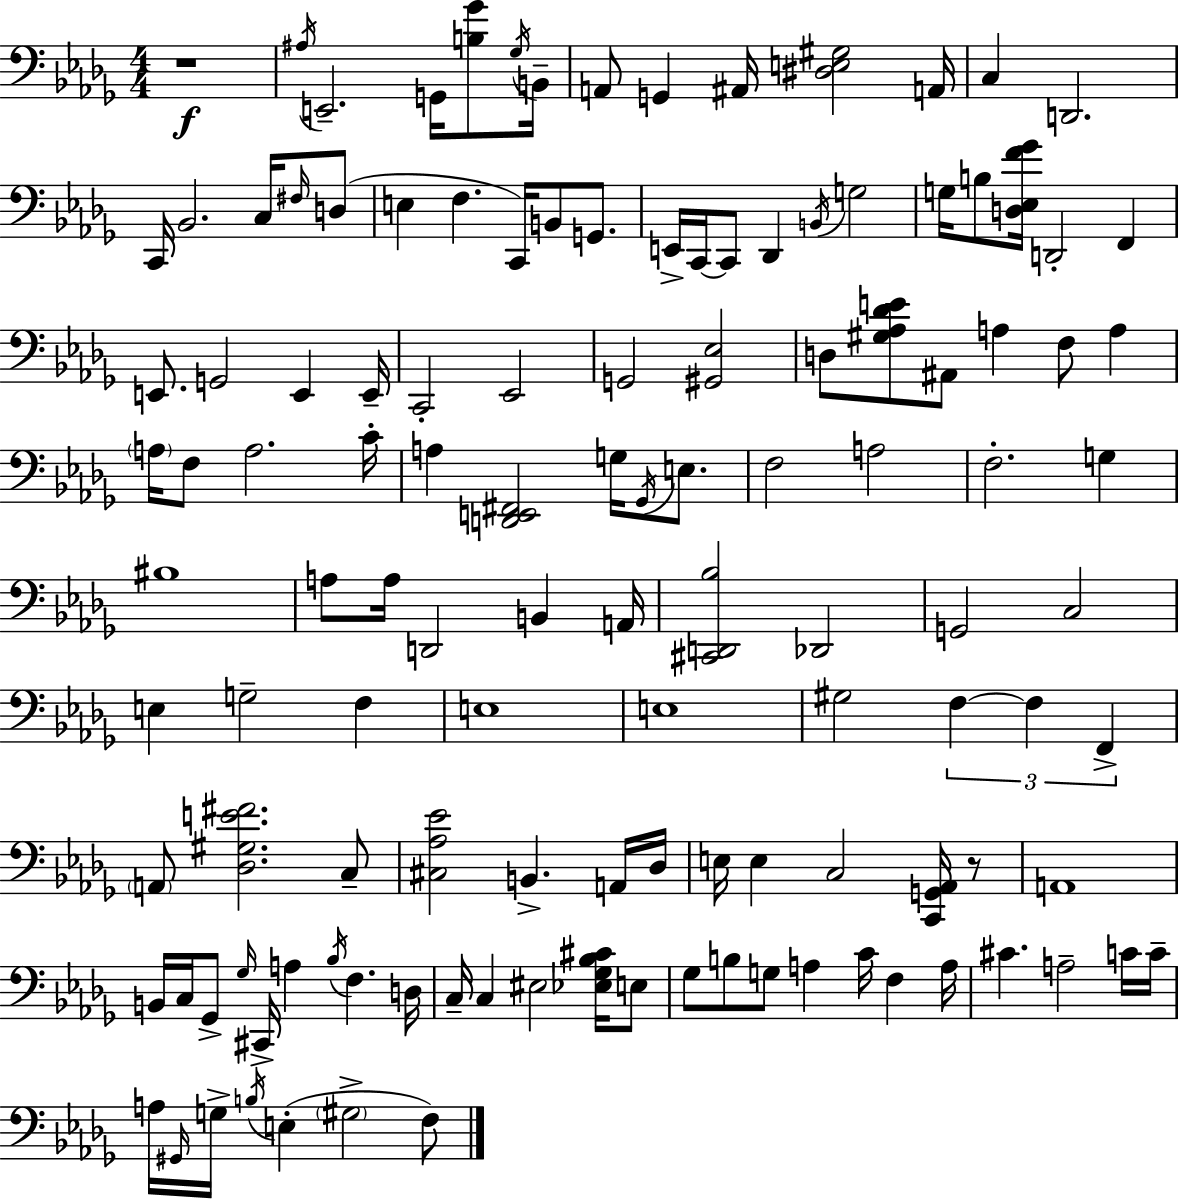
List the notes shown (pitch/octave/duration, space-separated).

R/w {A#3/s} E2/h. G2/s [B3,Gb4]/e {Gb3/s} B2/s A2/e G2/q A#2/s [D#3,E3,G#3]/h A2/s C3/q D2/h. C2/s Bb2/h. C3/s {F#3/s} D3/e E3/q F3/q. C2/s B2/e G2/e. E2/s C2/s C2/e Db2/q {B2/s} G3/h G3/s B3/e [D3,Eb3,F4,Gb4]/s D2/h F2/q E2/e. G2/h E2/q E2/s C2/h Eb2/h G2/h [G#2,Eb3]/h D3/e [G#3,Ab3,Db4,E4]/e A#2/e A3/q F3/e A3/q A3/s F3/e A3/h. C4/s A3/q [D2,E2,F#2]/h G3/s {Gb2/s} E3/e. F3/h A3/h F3/h. G3/q B#3/w A3/e A3/s D2/h B2/q A2/s [C#2,D2,Bb3]/h Db2/h G2/h C3/h E3/q G3/h F3/q E3/w E3/w G#3/h 3(F3/q F3/q F2/q) A2/e [Db3,G#3,E4,F#4]/h. C3/e [C#3,Ab3,Eb4]/h B2/q. A2/s Db3/s E3/s E3/q C3/h [C2,G2,Ab2]/s R/e A2/w B2/s C3/s Gb2/e {Gb3/s} C#2/s A3/q {Bb3/s} F3/q. D3/s C3/s C3/q E#3/h [Eb3,Gb3,Bb3,C#4]/s E3/e Gb3/e B3/e G3/e A3/q C4/s F3/q A3/s C#4/q. A3/h C4/s C4/s A3/s {G#2/s} G3/s {B3/s} E3/q G#3/h F3/e